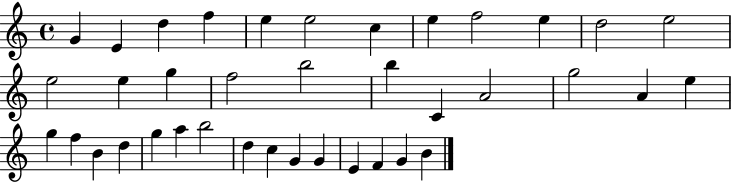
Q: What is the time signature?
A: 4/4